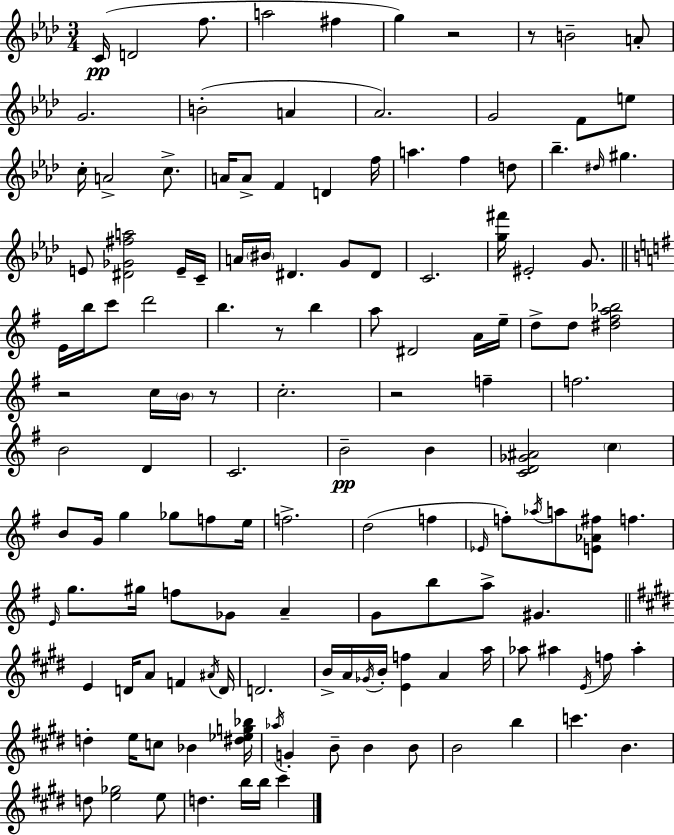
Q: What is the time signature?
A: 3/4